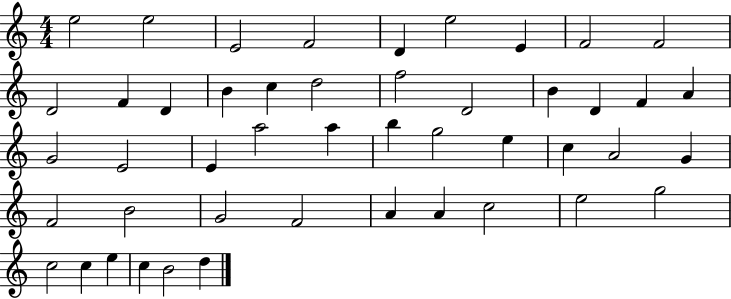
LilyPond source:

{
  \clef treble
  \numericTimeSignature
  \time 4/4
  \key c \major
  e''2 e''2 | e'2 f'2 | d'4 e''2 e'4 | f'2 f'2 | \break d'2 f'4 d'4 | b'4 c''4 d''2 | f''2 d'2 | b'4 d'4 f'4 a'4 | \break g'2 e'2 | e'4 a''2 a''4 | b''4 g''2 e''4 | c''4 a'2 g'4 | \break f'2 b'2 | g'2 f'2 | a'4 a'4 c''2 | e''2 g''2 | \break c''2 c''4 e''4 | c''4 b'2 d''4 | \bar "|."
}